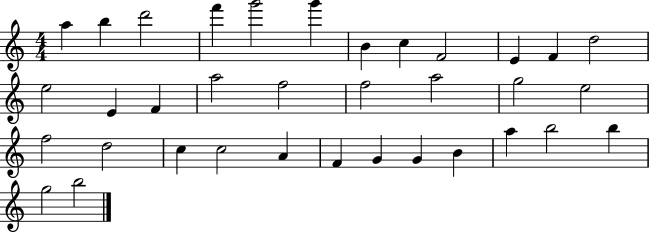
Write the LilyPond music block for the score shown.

{
  \clef treble
  \numericTimeSignature
  \time 4/4
  \key c \major
  a''4 b''4 d'''2 | f'''4 g'''2 g'''4 | b'4 c''4 f'2 | e'4 f'4 d''2 | \break e''2 e'4 f'4 | a''2 f''2 | f''2 a''2 | g''2 e''2 | \break f''2 d''2 | c''4 c''2 a'4 | f'4 g'4 g'4 b'4 | a''4 b''2 b''4 | \break g''2 b''2 | \bar "|."
}